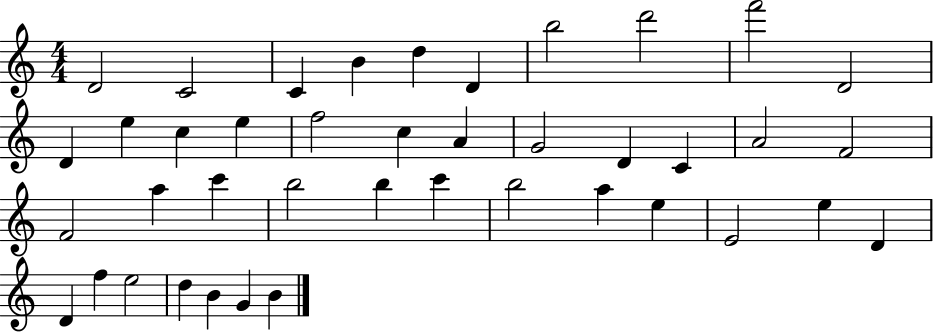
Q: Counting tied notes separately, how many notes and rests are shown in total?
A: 41